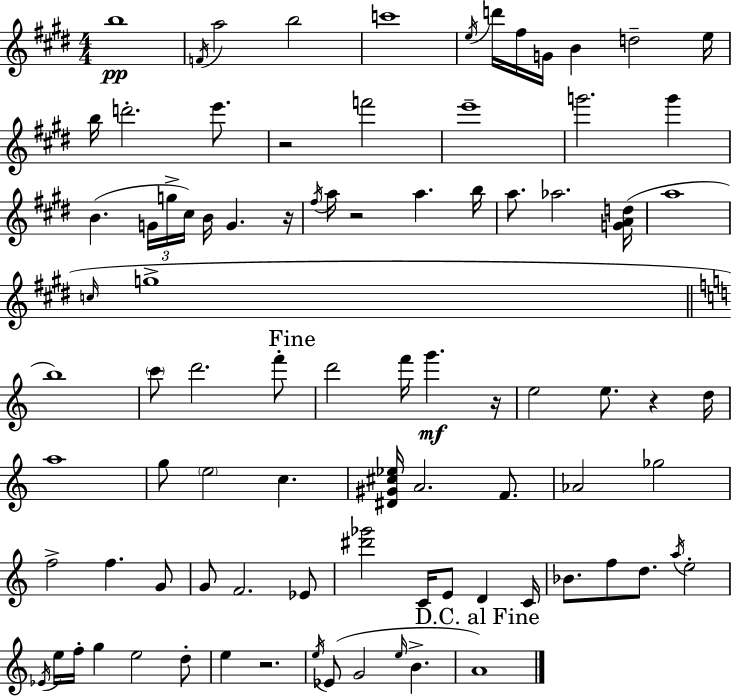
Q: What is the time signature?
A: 4/4